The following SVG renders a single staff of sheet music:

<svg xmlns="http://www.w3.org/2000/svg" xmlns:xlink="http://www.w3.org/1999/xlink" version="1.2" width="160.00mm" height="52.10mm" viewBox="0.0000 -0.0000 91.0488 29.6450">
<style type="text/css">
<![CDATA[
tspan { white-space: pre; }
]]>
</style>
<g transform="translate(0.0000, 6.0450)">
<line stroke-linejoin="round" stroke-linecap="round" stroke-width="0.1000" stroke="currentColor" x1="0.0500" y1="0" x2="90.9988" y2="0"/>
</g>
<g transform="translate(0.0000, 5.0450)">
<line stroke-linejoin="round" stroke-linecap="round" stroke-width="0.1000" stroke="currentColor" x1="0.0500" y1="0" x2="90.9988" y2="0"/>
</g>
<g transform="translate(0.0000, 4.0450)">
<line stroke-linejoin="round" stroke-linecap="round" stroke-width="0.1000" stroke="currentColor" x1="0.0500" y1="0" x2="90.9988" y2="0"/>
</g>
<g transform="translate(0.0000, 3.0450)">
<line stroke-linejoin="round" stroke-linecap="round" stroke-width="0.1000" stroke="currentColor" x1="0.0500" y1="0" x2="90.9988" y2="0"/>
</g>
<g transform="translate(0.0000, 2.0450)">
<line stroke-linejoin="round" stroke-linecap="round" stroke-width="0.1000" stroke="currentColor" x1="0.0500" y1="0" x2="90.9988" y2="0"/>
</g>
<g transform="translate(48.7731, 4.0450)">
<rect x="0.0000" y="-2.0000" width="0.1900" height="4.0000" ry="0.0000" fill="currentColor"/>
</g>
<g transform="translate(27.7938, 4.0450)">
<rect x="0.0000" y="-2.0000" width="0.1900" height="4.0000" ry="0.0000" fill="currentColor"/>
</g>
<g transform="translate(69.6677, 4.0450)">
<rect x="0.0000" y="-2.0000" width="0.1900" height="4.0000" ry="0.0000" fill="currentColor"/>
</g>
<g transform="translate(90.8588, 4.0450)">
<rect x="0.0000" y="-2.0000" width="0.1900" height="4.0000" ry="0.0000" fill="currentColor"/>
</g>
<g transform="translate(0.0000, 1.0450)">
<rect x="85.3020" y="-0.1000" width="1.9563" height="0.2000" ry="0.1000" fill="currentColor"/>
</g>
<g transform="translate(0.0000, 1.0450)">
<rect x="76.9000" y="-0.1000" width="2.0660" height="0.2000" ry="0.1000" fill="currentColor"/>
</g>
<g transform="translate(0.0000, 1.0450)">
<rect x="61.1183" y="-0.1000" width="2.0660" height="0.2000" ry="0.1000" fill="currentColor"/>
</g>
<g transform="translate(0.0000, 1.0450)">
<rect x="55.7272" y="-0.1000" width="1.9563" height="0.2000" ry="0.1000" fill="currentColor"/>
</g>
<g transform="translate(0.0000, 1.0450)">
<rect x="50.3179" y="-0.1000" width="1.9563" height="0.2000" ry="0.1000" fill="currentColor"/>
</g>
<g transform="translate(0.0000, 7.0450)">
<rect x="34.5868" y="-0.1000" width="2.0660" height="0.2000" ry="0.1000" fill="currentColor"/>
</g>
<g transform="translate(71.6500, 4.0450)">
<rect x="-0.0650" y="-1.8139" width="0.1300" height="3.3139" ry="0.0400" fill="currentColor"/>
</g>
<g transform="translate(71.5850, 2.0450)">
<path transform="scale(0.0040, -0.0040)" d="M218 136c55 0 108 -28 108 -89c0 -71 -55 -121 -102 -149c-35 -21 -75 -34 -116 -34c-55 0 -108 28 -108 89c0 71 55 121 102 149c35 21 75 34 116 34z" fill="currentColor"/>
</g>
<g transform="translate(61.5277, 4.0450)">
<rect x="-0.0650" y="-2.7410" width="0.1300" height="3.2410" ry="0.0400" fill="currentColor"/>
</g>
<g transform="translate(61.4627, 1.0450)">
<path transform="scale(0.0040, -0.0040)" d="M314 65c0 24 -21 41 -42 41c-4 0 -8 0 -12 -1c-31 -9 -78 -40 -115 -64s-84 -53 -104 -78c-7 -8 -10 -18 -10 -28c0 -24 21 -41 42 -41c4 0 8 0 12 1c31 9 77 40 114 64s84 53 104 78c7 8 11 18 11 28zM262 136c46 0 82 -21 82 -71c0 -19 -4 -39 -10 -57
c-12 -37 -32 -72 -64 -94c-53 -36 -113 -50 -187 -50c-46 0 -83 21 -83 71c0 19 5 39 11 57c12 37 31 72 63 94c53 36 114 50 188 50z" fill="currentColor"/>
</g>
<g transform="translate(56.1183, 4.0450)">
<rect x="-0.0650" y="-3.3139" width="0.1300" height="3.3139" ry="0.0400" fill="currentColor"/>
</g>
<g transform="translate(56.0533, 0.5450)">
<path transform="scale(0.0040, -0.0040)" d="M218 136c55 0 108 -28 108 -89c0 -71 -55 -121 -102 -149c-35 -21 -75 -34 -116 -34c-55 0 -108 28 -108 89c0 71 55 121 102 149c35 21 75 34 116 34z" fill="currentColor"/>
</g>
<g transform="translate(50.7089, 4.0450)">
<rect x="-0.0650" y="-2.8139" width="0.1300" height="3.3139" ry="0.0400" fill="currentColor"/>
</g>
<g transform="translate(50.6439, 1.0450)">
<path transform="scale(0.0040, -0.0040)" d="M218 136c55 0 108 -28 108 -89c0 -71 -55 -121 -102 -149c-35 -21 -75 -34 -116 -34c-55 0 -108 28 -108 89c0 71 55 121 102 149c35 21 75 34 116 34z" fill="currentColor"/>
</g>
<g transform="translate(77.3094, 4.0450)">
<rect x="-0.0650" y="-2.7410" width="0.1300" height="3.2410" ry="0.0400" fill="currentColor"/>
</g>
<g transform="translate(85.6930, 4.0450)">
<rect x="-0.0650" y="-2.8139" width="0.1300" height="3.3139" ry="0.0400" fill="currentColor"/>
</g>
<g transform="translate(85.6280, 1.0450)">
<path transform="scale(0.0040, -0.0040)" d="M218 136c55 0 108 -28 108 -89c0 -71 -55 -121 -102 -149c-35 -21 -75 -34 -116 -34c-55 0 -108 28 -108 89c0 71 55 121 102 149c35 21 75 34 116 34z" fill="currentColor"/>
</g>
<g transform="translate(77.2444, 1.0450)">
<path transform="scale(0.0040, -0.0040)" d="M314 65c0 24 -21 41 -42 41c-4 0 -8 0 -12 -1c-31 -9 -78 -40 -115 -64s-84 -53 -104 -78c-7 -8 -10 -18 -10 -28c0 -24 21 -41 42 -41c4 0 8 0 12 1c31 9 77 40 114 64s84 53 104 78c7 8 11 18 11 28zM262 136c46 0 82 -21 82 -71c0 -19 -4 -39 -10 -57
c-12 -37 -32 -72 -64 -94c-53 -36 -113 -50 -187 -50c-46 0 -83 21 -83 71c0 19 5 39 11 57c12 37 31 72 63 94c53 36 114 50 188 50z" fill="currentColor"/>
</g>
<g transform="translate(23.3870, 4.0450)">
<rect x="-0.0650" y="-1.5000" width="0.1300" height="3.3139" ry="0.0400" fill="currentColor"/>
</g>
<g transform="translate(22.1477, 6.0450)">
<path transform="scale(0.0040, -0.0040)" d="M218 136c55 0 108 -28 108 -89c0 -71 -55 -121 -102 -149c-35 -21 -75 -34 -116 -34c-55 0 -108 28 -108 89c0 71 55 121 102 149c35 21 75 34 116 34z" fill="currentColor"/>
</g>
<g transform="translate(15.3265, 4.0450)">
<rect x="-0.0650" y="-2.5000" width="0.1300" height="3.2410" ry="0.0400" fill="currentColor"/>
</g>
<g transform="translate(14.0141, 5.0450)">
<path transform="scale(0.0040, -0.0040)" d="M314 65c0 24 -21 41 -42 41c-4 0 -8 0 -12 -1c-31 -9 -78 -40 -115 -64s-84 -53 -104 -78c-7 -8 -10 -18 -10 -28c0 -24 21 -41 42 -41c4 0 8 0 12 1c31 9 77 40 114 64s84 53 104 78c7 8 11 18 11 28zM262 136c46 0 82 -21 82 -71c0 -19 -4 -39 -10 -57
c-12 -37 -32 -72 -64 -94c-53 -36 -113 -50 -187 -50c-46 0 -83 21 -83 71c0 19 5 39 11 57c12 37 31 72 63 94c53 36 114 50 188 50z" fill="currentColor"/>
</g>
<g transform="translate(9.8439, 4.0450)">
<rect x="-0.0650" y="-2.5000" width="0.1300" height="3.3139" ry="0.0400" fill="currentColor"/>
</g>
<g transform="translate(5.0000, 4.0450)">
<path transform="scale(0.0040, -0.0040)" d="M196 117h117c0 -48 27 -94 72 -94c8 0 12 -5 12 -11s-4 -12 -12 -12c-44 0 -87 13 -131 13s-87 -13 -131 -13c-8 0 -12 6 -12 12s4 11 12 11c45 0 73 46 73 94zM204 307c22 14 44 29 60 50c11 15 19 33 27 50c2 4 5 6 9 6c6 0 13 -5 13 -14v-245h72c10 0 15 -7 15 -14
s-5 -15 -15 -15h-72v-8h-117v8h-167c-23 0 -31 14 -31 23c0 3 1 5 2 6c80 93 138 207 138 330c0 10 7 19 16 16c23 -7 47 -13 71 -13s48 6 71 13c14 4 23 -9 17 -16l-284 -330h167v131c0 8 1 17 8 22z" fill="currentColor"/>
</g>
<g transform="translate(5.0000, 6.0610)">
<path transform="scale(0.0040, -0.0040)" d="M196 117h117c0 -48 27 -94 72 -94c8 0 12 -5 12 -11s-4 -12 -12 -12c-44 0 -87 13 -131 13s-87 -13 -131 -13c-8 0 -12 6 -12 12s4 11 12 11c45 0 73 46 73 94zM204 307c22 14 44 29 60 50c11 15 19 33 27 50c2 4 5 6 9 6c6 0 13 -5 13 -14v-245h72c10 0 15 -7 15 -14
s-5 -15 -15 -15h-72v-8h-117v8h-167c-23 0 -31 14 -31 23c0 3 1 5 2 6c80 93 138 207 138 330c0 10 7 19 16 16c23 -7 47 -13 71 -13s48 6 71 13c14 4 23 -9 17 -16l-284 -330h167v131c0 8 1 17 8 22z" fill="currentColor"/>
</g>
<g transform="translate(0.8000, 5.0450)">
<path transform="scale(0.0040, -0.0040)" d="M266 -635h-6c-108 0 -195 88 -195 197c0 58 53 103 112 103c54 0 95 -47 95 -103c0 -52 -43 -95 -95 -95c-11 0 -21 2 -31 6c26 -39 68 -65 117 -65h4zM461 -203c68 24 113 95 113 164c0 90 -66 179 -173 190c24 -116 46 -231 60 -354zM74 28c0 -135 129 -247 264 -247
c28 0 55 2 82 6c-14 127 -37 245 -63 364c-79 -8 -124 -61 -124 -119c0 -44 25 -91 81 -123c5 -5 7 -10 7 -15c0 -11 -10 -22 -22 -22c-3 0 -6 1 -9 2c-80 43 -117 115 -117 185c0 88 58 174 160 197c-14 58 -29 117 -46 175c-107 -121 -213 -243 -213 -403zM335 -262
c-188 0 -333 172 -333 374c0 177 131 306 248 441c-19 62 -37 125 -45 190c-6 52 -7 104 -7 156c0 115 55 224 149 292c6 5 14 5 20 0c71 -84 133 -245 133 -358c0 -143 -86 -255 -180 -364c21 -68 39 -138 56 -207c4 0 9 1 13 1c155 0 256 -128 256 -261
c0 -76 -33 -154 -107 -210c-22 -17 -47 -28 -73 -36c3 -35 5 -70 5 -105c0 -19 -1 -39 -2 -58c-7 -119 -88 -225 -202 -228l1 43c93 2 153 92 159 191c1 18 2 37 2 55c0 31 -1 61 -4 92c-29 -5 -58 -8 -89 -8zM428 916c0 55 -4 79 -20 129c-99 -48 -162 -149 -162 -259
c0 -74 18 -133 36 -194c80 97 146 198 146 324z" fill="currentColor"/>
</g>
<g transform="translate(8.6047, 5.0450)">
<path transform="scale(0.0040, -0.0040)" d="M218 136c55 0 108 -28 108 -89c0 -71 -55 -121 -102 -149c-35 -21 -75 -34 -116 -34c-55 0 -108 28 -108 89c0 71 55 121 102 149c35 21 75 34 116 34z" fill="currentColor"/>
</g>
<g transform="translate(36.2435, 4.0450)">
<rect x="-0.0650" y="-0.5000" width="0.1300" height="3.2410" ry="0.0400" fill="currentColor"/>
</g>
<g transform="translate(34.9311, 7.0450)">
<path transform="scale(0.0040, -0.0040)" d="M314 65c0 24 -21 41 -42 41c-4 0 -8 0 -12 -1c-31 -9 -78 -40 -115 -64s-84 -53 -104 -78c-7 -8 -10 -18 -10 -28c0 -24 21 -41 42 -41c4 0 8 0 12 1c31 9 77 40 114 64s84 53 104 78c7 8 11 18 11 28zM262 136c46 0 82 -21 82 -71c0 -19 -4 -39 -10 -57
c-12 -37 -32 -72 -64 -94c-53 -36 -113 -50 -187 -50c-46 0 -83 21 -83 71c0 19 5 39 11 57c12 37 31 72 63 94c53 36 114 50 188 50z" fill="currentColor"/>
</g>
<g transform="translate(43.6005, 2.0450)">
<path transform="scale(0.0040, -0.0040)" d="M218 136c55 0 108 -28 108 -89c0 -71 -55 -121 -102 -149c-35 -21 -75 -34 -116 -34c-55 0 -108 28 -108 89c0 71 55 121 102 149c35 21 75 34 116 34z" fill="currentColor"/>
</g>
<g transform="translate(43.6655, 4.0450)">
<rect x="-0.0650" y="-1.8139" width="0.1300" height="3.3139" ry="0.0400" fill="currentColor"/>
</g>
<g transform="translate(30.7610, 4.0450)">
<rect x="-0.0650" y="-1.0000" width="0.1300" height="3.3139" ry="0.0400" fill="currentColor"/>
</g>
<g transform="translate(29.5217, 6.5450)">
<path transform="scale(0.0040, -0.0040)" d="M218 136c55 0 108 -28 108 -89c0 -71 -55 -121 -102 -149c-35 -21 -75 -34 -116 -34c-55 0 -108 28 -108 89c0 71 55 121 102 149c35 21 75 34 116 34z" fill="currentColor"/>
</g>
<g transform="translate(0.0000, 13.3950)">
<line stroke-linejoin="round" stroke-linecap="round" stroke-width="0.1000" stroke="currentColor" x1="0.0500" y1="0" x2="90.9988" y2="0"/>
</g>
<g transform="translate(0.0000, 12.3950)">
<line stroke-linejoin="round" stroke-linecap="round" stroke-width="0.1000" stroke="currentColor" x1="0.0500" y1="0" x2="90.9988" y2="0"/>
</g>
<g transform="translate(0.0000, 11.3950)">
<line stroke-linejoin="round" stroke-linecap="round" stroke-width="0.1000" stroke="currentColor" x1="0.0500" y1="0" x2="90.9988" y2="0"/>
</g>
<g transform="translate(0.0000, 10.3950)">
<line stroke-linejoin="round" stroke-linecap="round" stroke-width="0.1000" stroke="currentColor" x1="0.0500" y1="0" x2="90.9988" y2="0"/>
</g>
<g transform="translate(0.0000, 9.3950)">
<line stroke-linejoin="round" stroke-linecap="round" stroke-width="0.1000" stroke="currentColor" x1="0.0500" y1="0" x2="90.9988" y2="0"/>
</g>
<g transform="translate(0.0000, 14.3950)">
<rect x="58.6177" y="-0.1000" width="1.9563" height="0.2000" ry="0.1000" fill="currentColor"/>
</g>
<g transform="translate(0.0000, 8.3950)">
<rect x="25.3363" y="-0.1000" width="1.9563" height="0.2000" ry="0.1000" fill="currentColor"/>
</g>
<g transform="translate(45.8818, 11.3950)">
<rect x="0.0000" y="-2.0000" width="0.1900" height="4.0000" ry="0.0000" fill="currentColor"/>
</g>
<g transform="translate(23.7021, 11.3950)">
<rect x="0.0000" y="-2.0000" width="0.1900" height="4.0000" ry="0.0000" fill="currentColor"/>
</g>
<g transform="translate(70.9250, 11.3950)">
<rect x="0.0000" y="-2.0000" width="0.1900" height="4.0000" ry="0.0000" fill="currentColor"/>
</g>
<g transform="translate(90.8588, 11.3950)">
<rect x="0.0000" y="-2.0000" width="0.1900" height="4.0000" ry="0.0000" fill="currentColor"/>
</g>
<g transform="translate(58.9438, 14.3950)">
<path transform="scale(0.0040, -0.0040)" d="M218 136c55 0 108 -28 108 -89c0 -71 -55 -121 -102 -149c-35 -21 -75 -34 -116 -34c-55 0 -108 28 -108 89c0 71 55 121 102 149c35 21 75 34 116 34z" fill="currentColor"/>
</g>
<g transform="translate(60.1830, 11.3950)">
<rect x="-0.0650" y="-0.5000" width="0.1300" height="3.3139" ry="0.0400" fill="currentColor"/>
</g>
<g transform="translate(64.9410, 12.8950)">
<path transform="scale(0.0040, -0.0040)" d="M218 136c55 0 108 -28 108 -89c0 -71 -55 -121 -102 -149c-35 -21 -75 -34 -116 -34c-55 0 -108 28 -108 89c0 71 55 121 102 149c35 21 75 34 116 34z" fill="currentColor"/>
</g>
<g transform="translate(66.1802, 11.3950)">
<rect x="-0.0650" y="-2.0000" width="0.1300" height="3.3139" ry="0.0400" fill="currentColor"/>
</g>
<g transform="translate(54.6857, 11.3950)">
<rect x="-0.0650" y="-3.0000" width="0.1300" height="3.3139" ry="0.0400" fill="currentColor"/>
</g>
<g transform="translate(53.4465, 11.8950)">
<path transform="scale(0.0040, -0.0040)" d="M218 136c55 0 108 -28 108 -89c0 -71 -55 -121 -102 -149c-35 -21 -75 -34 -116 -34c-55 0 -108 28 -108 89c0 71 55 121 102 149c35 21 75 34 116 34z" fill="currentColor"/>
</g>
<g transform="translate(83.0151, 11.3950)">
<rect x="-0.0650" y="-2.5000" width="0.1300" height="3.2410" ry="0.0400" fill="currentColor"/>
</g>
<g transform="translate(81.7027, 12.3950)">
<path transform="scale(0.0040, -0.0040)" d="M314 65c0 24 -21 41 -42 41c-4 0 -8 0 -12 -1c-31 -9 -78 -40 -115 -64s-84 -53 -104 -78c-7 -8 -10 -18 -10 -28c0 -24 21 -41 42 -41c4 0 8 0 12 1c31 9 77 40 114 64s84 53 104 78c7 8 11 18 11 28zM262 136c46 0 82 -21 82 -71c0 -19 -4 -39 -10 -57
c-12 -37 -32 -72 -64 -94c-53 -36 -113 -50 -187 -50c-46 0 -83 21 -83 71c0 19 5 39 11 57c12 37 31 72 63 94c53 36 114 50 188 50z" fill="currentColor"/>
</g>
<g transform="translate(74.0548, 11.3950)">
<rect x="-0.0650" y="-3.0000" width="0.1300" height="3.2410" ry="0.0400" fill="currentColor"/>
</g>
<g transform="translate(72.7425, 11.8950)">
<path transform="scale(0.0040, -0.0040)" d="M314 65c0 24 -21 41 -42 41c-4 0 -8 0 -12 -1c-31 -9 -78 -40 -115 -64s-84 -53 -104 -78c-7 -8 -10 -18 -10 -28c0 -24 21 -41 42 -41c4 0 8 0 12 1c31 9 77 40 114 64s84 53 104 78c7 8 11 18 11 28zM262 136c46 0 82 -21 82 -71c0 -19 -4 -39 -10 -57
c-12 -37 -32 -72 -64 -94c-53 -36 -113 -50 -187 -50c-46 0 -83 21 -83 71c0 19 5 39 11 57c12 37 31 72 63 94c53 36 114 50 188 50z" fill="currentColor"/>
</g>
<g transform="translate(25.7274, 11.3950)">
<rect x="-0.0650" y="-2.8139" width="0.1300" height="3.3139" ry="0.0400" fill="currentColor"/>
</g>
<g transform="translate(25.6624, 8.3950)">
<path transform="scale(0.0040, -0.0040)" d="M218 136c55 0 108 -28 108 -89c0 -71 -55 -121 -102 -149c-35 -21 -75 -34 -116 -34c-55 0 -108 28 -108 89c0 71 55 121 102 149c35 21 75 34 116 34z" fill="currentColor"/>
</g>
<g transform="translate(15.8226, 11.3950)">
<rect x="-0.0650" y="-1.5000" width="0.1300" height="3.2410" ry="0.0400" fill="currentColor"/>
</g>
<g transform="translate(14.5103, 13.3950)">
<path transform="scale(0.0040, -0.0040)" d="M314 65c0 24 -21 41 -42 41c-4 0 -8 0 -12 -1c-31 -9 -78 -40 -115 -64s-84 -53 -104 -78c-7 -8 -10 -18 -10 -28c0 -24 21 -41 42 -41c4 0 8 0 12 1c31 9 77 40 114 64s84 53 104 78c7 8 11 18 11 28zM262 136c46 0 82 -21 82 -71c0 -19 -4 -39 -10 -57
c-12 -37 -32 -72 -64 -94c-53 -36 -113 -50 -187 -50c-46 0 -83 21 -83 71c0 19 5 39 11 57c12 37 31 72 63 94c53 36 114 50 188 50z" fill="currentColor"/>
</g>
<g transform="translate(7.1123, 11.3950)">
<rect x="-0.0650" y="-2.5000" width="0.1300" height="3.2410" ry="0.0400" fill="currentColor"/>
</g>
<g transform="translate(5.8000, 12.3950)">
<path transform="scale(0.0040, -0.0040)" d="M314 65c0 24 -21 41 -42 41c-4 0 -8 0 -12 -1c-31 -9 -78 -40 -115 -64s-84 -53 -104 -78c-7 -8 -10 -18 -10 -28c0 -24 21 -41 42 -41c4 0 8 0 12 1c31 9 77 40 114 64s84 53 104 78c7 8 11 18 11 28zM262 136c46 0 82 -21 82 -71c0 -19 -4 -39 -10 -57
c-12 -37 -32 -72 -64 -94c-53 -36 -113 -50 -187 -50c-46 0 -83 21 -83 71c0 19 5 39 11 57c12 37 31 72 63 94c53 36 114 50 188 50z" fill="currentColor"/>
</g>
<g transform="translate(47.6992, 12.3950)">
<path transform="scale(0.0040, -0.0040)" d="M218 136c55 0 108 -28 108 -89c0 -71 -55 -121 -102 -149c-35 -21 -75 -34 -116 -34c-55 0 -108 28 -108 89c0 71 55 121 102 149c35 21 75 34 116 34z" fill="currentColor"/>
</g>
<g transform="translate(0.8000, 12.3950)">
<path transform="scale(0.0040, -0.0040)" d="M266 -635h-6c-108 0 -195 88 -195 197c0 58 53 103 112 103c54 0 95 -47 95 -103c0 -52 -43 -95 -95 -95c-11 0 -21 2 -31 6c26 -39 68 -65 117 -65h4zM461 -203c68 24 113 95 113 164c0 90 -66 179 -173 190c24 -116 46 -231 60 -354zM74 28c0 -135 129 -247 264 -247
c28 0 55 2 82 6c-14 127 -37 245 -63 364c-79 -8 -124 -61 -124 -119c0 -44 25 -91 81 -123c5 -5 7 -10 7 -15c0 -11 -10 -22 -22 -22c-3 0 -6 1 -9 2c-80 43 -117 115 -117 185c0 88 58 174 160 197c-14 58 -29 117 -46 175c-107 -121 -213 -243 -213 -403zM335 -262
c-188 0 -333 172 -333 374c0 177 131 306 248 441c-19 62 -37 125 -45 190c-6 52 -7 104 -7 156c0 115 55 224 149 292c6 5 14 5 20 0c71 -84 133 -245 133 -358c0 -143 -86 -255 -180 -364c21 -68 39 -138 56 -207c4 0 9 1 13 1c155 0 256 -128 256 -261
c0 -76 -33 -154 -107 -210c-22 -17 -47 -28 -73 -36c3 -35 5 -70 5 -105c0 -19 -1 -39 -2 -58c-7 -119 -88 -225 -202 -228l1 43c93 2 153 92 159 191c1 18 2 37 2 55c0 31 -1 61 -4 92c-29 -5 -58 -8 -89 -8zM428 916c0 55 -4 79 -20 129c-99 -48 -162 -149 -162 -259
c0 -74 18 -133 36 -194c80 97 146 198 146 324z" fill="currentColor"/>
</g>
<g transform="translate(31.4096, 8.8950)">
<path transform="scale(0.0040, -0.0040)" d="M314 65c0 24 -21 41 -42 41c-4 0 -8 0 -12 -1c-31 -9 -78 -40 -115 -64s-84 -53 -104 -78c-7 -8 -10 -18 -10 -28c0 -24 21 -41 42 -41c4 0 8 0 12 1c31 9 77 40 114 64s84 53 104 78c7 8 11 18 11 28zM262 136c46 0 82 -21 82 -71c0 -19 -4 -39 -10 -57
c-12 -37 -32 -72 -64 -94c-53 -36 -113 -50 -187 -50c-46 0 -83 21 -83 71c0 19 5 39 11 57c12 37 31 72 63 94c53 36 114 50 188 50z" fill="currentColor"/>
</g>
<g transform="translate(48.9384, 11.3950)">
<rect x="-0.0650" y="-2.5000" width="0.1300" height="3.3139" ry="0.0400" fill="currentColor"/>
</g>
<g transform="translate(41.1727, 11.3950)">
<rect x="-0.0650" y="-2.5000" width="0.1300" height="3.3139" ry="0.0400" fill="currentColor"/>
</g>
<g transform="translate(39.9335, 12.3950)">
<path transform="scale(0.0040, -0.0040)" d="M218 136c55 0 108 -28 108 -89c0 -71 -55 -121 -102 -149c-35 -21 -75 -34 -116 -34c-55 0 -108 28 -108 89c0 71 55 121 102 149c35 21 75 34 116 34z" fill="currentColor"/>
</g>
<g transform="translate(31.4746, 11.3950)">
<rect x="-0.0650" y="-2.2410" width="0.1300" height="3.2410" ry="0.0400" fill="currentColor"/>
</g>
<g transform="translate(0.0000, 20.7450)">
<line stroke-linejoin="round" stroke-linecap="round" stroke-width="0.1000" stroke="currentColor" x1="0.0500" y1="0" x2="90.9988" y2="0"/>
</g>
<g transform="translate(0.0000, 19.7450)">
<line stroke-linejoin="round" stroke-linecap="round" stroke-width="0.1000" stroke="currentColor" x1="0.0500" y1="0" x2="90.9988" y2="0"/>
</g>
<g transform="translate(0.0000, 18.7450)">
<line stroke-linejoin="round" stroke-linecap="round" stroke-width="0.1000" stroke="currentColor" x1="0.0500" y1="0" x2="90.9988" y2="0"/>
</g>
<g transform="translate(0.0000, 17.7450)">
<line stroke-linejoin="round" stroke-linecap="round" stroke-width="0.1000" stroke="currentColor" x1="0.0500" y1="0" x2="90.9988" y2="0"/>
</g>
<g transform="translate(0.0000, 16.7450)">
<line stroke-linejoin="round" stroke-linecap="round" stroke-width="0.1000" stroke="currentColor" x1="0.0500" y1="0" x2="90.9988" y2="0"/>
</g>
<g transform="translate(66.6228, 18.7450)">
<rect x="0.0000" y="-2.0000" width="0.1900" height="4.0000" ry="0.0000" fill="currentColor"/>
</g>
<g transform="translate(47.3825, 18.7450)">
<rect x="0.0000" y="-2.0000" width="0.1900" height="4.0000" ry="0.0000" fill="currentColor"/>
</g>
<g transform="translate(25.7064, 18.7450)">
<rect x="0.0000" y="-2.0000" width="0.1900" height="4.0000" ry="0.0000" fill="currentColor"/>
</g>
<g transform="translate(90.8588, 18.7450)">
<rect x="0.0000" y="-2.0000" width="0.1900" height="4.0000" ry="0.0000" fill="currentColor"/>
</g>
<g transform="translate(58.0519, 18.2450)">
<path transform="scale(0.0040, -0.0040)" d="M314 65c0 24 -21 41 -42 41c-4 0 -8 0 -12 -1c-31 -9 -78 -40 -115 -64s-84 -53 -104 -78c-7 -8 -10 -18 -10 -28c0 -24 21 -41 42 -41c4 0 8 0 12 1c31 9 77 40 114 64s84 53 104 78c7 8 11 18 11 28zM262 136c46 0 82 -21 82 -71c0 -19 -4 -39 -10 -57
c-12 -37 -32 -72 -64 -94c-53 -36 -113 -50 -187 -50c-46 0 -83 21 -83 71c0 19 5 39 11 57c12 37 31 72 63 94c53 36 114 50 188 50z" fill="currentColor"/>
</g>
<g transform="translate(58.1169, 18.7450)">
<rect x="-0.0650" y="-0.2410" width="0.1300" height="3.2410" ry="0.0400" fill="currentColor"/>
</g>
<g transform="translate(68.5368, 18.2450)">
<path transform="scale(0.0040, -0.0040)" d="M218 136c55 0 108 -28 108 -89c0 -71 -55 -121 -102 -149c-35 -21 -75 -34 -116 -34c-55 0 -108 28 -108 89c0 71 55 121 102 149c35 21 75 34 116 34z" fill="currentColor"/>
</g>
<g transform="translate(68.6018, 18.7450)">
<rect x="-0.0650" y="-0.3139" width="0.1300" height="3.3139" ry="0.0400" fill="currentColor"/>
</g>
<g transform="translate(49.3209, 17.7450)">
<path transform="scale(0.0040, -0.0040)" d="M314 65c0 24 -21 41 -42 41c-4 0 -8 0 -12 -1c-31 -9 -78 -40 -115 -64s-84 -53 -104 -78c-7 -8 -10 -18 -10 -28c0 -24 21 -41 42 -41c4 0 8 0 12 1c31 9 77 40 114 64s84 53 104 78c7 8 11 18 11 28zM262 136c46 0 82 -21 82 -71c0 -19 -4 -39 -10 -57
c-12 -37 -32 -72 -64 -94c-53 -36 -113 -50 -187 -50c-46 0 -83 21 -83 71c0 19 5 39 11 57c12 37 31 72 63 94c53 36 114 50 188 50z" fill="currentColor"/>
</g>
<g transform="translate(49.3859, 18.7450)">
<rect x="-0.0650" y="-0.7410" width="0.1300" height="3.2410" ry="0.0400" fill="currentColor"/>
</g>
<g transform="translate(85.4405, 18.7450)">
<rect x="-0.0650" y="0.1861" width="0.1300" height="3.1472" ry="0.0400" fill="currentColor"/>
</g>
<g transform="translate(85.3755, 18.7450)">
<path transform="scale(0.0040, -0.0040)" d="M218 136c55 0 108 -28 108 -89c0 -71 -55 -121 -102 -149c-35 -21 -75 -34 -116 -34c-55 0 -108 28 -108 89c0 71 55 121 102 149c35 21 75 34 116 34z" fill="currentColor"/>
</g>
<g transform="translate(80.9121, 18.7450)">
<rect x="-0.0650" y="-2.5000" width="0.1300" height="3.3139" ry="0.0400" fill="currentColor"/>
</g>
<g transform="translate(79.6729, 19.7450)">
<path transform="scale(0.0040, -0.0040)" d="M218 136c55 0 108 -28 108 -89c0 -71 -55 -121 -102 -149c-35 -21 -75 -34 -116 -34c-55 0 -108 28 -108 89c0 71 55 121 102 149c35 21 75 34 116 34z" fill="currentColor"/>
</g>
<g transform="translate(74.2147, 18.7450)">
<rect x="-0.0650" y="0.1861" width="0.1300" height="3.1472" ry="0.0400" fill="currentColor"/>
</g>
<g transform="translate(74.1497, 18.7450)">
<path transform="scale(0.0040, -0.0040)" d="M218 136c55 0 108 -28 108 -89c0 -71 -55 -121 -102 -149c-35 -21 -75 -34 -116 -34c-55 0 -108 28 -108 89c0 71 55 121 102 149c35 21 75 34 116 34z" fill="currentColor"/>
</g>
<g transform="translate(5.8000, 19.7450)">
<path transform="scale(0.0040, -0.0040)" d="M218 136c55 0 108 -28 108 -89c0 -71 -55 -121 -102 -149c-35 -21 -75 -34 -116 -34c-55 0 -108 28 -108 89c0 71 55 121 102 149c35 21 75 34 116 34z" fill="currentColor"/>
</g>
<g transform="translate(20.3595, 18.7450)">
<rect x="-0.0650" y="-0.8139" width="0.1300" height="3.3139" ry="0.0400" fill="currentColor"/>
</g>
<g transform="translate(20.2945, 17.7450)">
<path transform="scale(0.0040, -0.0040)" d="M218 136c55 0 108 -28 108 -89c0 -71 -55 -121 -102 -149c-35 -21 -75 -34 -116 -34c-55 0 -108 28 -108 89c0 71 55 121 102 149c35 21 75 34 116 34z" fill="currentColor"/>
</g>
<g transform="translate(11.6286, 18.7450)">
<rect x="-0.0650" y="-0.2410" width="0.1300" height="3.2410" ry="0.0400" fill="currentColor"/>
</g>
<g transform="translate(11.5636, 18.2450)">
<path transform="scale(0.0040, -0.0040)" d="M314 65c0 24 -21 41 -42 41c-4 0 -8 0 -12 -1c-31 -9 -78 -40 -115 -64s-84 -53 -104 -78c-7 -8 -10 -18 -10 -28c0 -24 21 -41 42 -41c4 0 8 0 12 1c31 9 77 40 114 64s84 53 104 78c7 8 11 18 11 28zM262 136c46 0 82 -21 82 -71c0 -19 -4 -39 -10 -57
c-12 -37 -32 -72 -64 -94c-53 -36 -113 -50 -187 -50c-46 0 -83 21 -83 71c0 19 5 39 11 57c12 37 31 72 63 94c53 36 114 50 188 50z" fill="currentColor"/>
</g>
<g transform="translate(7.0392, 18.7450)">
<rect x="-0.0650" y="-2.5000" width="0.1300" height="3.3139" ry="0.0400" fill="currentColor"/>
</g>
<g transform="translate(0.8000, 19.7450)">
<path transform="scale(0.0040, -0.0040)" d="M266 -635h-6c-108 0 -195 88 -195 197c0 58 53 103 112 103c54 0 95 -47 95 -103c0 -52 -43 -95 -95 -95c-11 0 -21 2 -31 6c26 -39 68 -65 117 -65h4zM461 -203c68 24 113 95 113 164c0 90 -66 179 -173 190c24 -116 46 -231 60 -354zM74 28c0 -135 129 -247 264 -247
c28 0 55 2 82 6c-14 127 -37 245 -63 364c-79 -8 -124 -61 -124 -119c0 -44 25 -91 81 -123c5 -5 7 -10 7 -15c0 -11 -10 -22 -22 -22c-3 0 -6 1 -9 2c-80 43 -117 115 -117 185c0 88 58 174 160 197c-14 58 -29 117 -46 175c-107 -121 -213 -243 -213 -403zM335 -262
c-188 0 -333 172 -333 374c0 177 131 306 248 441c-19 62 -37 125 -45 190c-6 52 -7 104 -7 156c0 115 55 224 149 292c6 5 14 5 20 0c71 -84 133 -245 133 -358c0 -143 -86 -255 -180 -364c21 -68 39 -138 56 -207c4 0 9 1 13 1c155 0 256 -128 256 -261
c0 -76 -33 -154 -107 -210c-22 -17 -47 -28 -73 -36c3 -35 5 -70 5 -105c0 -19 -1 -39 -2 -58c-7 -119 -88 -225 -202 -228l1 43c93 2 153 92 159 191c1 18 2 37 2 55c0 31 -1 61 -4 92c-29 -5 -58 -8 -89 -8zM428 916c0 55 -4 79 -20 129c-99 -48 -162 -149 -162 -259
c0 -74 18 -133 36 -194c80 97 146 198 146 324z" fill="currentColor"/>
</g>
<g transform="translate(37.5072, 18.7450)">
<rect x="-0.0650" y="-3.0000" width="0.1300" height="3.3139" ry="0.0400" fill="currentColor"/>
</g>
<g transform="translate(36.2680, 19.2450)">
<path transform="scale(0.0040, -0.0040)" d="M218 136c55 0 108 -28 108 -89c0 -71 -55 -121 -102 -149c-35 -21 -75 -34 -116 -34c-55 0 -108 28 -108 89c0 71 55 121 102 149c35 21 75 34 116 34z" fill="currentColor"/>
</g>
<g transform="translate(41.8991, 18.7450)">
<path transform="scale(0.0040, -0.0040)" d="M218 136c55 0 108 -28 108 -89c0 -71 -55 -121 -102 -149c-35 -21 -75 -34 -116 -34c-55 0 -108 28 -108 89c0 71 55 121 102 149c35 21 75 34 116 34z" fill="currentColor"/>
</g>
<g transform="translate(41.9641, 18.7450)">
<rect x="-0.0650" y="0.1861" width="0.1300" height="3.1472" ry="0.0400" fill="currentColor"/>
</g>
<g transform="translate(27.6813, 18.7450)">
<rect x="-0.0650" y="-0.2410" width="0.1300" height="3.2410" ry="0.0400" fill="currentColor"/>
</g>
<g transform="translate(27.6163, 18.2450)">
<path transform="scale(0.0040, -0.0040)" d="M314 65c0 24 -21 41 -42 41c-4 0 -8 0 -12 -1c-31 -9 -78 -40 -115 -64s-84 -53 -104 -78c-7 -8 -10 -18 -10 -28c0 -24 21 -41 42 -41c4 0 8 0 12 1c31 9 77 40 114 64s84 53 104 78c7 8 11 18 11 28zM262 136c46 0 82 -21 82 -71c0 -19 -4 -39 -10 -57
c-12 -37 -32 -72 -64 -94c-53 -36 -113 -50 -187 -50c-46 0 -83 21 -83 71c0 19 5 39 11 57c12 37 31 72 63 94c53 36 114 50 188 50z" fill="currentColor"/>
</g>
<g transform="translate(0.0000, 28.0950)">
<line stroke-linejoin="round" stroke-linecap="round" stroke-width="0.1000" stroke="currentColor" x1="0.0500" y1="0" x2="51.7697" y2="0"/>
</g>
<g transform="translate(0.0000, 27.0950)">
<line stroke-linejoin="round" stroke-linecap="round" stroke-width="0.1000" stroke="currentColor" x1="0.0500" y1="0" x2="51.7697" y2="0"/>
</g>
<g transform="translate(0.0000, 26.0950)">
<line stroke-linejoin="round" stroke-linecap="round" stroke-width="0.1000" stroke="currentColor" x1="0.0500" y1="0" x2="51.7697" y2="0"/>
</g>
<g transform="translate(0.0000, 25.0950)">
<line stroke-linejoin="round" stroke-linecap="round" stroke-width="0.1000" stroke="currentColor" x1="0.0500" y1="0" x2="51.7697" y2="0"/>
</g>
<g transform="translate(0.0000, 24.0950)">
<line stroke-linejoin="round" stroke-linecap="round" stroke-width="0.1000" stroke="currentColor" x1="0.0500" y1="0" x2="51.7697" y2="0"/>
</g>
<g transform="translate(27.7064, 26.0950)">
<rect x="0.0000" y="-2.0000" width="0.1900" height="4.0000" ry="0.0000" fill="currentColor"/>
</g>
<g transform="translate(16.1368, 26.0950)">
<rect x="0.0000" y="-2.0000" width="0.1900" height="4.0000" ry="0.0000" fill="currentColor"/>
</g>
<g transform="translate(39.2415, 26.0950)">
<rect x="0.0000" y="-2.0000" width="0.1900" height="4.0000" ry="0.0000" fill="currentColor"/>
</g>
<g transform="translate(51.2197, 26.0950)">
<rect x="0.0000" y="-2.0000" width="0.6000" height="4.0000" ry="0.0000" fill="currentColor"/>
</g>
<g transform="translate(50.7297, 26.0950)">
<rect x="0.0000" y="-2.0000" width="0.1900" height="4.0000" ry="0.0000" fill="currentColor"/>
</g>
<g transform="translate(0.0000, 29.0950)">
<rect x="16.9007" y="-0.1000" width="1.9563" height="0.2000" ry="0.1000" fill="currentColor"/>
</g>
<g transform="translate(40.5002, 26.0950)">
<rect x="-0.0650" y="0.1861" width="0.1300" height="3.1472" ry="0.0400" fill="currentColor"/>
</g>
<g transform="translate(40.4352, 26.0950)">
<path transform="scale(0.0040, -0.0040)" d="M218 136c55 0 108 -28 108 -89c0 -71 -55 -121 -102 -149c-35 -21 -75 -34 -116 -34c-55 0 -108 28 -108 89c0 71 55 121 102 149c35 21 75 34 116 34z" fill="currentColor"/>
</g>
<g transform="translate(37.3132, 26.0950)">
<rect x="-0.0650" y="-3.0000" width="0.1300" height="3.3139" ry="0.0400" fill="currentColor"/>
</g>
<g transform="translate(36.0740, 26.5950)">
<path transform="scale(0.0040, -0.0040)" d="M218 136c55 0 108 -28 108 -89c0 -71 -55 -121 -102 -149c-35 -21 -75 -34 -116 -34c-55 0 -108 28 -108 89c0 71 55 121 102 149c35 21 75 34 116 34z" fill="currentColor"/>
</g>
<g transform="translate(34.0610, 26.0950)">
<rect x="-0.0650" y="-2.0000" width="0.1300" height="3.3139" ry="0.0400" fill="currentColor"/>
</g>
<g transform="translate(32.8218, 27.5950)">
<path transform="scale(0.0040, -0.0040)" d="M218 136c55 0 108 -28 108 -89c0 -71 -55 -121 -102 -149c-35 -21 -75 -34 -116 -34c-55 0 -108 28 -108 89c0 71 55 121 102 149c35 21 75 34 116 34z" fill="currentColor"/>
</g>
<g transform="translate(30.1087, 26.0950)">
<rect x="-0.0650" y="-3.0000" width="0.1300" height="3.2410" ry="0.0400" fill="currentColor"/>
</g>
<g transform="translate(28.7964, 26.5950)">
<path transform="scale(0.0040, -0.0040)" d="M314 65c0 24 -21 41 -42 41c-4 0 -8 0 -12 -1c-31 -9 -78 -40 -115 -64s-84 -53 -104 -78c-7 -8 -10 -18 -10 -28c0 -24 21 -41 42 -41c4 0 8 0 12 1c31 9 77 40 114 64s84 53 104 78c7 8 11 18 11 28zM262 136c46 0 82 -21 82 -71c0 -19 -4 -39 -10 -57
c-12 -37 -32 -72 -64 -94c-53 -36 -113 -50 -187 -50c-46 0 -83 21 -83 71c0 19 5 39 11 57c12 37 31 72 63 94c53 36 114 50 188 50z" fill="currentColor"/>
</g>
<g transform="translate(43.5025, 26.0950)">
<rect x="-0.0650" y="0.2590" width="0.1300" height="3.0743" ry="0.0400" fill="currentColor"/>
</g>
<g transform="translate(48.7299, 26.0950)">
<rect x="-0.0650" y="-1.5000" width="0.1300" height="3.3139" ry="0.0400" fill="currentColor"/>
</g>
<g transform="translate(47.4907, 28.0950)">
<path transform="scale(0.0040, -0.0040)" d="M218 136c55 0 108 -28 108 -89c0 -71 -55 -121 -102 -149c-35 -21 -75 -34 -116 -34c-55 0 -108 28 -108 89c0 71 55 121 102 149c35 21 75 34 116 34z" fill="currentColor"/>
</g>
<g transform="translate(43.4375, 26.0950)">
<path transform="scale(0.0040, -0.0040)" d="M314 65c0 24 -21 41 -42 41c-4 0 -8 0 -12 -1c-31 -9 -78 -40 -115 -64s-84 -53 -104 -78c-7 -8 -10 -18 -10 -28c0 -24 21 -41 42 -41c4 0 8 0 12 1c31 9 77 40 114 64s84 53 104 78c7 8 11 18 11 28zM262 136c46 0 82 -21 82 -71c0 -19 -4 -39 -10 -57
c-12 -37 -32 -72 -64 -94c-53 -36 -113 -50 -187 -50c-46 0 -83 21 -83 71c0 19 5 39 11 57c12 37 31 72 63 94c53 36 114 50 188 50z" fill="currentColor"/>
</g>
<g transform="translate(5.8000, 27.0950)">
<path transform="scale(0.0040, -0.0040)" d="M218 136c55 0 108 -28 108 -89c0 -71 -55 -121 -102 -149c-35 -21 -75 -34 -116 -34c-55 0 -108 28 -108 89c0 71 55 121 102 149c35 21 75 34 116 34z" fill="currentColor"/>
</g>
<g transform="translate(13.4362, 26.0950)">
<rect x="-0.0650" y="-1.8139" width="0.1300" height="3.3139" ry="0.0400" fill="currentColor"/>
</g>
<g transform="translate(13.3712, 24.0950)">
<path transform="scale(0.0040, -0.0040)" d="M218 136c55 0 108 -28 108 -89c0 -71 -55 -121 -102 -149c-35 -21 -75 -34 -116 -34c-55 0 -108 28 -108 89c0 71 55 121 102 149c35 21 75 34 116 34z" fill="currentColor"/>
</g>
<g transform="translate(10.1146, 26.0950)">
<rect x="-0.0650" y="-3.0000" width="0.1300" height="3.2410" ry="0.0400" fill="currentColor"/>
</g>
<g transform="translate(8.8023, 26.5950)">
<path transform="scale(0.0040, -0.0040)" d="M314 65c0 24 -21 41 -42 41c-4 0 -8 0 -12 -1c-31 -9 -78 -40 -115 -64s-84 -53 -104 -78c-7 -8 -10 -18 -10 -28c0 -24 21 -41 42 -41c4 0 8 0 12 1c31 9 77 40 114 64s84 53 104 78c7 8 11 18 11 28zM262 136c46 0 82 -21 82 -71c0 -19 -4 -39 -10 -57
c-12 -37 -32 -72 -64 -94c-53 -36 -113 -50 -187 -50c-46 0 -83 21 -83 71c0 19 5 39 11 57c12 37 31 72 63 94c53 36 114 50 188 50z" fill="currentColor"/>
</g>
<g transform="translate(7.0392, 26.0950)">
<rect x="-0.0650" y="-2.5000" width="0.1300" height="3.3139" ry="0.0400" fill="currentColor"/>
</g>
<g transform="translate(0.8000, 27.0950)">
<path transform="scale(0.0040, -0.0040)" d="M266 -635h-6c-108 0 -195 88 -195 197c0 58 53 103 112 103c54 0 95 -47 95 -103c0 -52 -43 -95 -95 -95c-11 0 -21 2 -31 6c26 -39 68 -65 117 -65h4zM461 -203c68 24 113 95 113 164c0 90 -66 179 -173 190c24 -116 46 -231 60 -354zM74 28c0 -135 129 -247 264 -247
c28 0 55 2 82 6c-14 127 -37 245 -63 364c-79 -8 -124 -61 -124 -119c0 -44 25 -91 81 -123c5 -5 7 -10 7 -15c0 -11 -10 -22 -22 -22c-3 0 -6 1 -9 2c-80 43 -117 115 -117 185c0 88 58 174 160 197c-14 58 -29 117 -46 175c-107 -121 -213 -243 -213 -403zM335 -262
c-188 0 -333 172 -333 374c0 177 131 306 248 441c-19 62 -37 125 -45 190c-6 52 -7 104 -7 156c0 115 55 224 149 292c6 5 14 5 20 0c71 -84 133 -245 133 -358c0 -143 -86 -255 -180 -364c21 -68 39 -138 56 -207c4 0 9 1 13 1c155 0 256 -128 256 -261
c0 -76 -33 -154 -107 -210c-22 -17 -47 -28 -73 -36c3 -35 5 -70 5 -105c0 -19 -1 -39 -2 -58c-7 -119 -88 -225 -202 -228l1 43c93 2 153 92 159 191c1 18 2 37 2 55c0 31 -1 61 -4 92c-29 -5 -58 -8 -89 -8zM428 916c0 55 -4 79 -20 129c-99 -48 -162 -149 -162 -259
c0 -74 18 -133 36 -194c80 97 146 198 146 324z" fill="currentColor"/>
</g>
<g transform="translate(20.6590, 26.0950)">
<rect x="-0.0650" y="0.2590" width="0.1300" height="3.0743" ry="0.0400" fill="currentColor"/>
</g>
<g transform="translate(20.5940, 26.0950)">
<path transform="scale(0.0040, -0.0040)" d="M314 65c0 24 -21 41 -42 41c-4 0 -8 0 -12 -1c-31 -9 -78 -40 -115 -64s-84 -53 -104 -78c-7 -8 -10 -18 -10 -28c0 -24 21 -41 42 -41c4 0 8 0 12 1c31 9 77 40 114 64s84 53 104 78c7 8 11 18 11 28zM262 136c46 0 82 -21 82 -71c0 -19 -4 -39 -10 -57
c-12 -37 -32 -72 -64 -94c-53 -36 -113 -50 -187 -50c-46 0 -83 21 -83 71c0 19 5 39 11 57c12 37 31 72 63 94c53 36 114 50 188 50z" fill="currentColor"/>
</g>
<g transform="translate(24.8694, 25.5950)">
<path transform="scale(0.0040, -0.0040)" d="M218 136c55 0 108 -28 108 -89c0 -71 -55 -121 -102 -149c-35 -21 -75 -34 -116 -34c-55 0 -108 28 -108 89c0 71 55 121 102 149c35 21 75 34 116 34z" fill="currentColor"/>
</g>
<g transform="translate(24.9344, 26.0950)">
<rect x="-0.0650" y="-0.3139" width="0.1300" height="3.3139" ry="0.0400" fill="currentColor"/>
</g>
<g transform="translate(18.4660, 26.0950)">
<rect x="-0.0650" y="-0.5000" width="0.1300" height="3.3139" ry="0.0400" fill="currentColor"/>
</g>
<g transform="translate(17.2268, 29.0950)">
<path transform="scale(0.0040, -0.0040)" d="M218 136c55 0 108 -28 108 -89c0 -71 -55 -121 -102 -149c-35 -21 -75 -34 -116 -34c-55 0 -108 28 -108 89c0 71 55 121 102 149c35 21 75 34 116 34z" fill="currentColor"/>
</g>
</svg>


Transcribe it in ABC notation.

X:1
T:
M:4/4
L:1/8
K:C
G2 G4 E2 | D2 C4 f2 | a2 b2 a4 | f2 a4 a2 |
G4 E4 | a2 g4 G2 | G2 A2 C2 F2 | A4 G4 |
G2 c4 d2 | c4 A2 B2 | d4 c4 | c2 B2 G2 B2 |
G2 A4 f2 | C2 B4 c2 | A4 F2 A2 | B2 B4 E2 |]